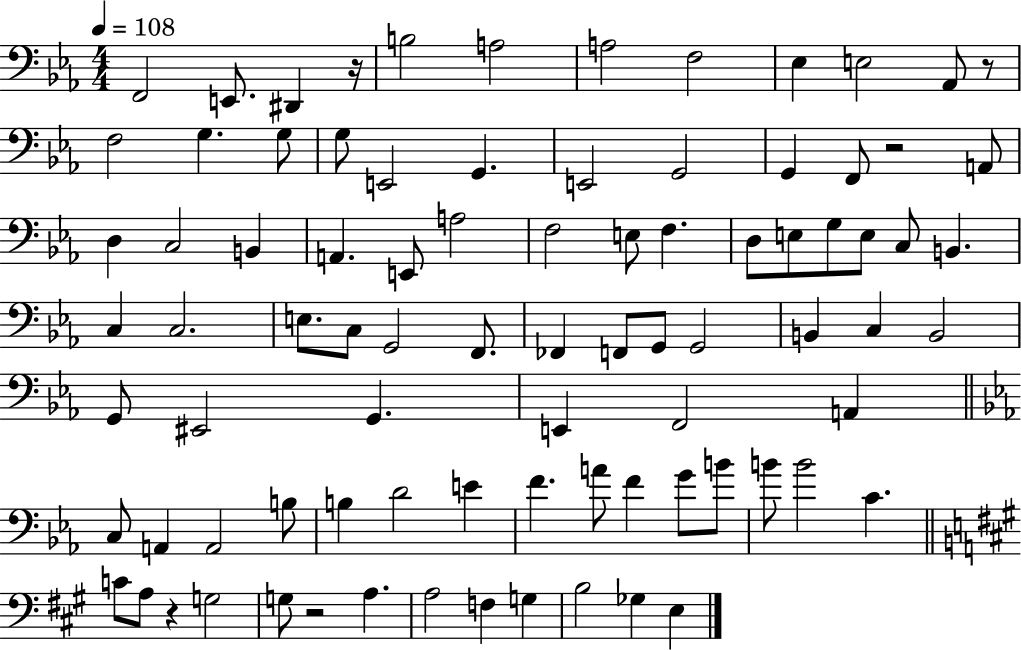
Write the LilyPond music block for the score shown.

{
  \clef bass
  \numericTimeSignature
  \time 4/4
  \key ees \major
  \tempo 4 = 108
  f,2 e,8. dis,4 r16 | b2 a2 | a2 f2 | ees4 e2 aes,8 r8 | \break f2 g4. g8 | g8 e,2 g,4. | e,2 g,2 | g,4 f,8 r2 a,8 | \break d4 c2 b,4 | a,4. e,8 a2 | f2 e8 f4. | d8 e8 g8 e8 c8 b,4. | \break c4 c2. | e8. c8 g,2 f,8. | fes,4 f,8 g,8 g,2 | b,4 c4 b,2 | \break g,8 eis,2 g,4. | e,4 f,2 a,4 | \bar "||" \break \key ees \major c8 a,4 a,2 b8 | b4 d'2 e'4 | f'4. a'8 f'4 g'8 b'8 | b'8 b'2 c'4. | \break \bar "||" \break \key a \major c'8 a8 r4 g2 | g8 r2 a4. | a2 f4 g4 | b2 ges4 e4 | \break \bar "|."
}